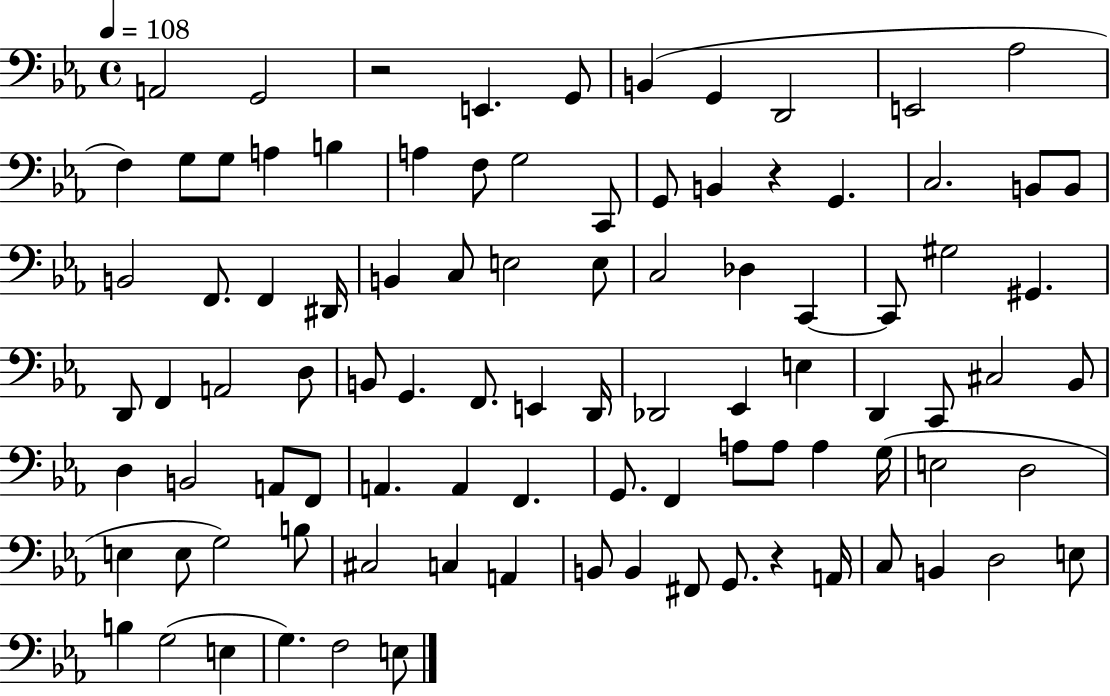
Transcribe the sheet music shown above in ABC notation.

X:1
T:
M:C
L:1/8
Q:1/4=108
K:Eb clef=bass
=A,,4 G,,4 | z4 =E,,3 G,, | (=B,,2 G,,2 D,,4 | =E,,4 A,4 |
F,2) G, G, =A,2 =B,2 | =A,2 F, G,4 C,, | G,, =B,,2 z2 G,,3 | C,6 =B,, =B,, |
=B,,4 F,,3/2 F,,2 ^D,,/2 | =B,,2 C, =E,4 =E, | C,4 _D,2 C,,2- | C,, ^G,4 ^G,,3 |
D,, F,,2 =A,,4 D, | =B,, G,,3 F,,3/2 =E,,2 D,,/2 | _D,,4 E,,2 =E,2 | D,,2 C,, ^C,4 B,, |
D,2 =B,,4 =A,, F,, | =A,,3 =A,,2 F,,3 | G,,3/2 F,,2 =A, =A, =A,2 (G,/2 | =E,4 D,4 |
=E,2 =E, G,4) =B, | ^C,4 =C,2 =A,,2 | =B,, =B,,2 ^F,, G,,3/2 z2 =A,,/2 | C, =B,,2 D,4 =E, |
=B,2 (G,4 =E,2 | G,3) F,4 =E, |]